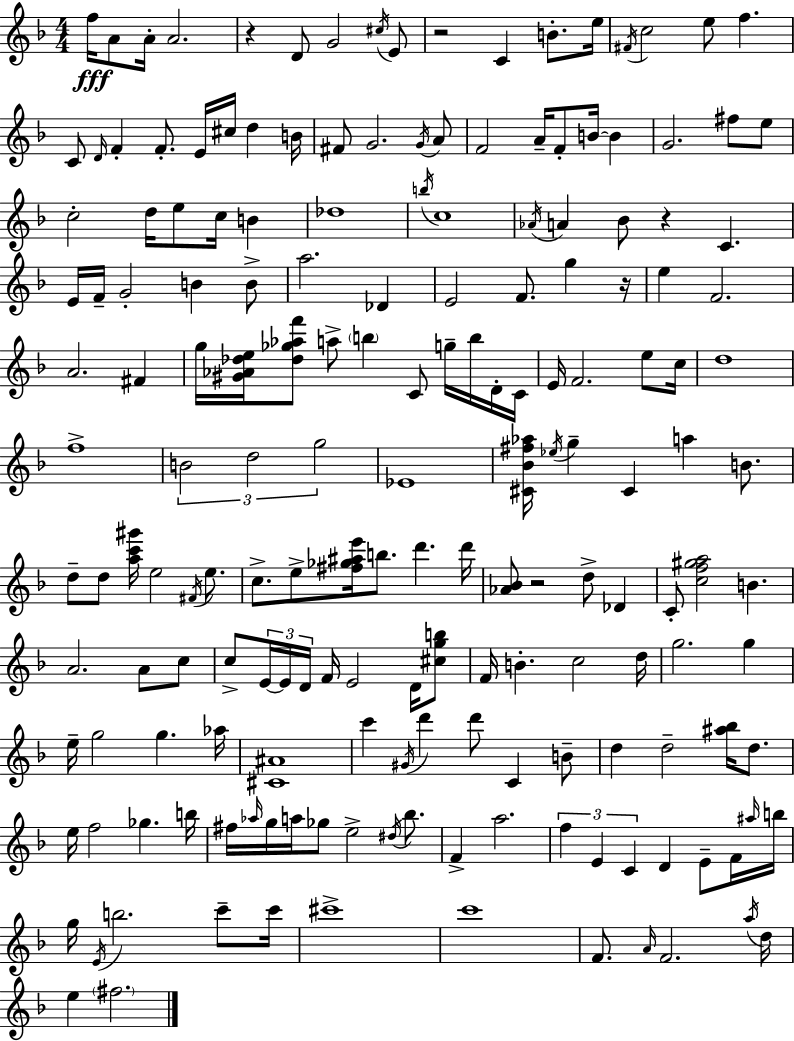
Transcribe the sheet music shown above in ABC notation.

X:1
T:
M:4/4
L:1/8
K:F
!fff!f/2 A .A/2 A6 | z2 D G4 {/^c/2} E | z4 C2 .=B3/2 e/2 | {/^F/2} c4 e =f3 |
C {D/2} .F2 .F3/2 E/2 ^c/2 d2 =B/2 | ^F G6 {/G/2} A | F4 !tenuto!A/2 .F =B/2- =B2 | G6 ^f e |
.c4 d/2 e c/2 =B2 | _d8 | {/=b/2} c8 | {/_A/2} =A2 B z2 C3 |
E/2 !tenuto!F/2 .G4 =B2 !accent!=B | a6 _D2 | E4 F3/2 g2 z/2 | e2 F6 |
A6 ^F2 | g/2 [^G_A_de]/2 [_d_g_af'] !accent!=a =b2 C !tenuto!=g/2 =b/2 .=D/2 C/2 | E/2 F6 e c/2 | d8 |
!accent!f8 | (3=B4 d4 g4 | _E8 | [^CB^f_a]/2 {/_e/2} !tenuto!g2 ^C2 =a2 =B3/2 |
!tenuto!d d [ac'^g']/2 e4 {/^F/2} e3/2 | !accent!c3/2 !accent!e [^f_g^ae']/2 =b3/2 d'3 d'/2 | [_AB] z4 !accent!d _D2 | .C [cf^ga]4 =B3 |
A6 A c | !accent!c (3E/2- E/2 D/2 F/2 E4 D/2 [^cg=b] | F/2 .=B3 c4 d/2 | g6 g2 |
!tenuto!e/2 g4 g3 _a/2 | [^C^A]8 | c'2 {/^G/2} d'2 d' C2 !tenuto!=B | d2 !tenuto!d4 [^ab]/2 d3/2 |
e/2 f4 _g3 =b/2 | ^f/2 {_a/2} g/2 =a/2 _g !accent!e4 {/^d/2} b3/2 | !accent!F2 a6 | (3f2 E2 C2 D2 !tenuto!E F/2 {^a/2} =b/2 |
g/2 {/E/2} =b6 !tenuto!c' c'/2 | !accent!^c'8 | c'8 | F3/2 {A/2} F6 {/a/2} d/2 |
e2 ^f6 |]